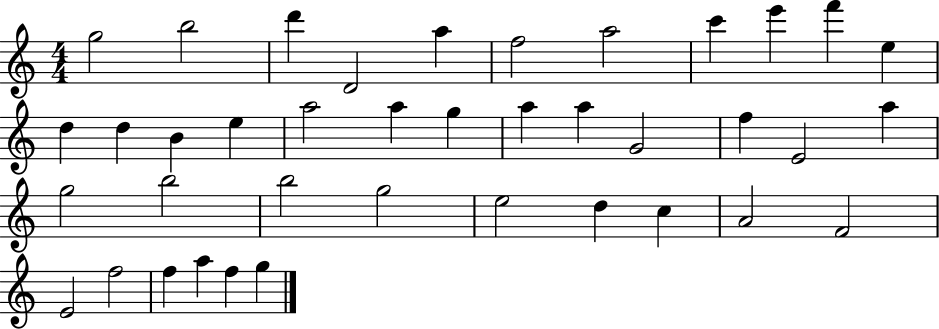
X:1
T:
M:4/4
L:1/8
K:C
g4 b4 | d'2 D4 a2 | f4 a4 | c'2 e'2 f'2 e2 |
d2 d2 B2 e2 | a4 a2 g2 | a2 a2 G4 | f2 E4 a2 |
g4 b4 | b4 g4 | e4 d2 c2 | A4 F4 |
E4 f4 | f2 a2 f2 g2 |]